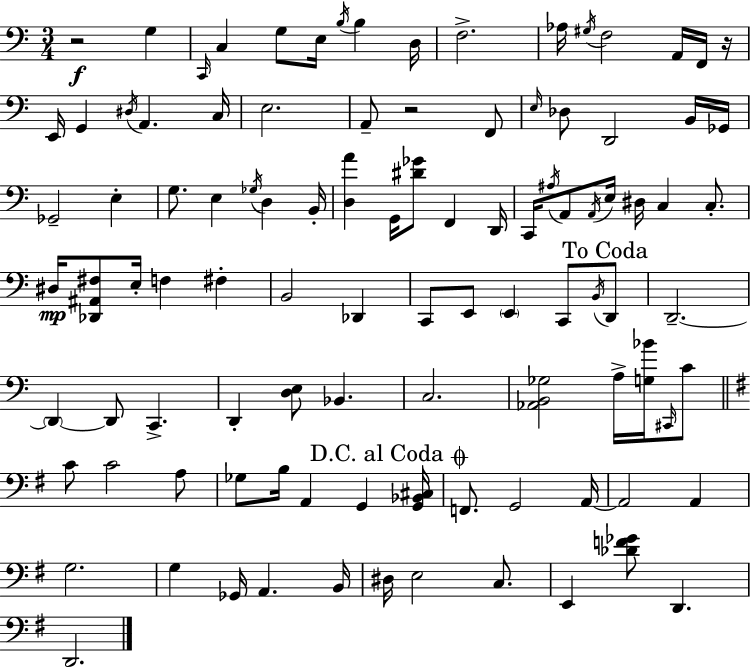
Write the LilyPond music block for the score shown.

{
  \clef bass
  \numericTimeSignature
  \time 3/4
  \key a \minor
  r2\f g4 | \grace { c,16 } c4 g8 e16 \acciaccatura { b16 } b4 d16 | f2.-> | aes16 \acciaccatura { gis16 } f2 a,16 f,16 r16 | \break e,16 g,4 \acciaccatura { dis16 } a,4. c16 | e2. | a,8-- r2 f,8 | \grace { e16 } des8 d,2 b,16 ges,16 | \break ges,2-- e4-. | g8. e4 \acciaccatura { ges16 } d4 b,16-. | <d a'>4 g,16 <dis' ges'>8 f,4 d,16 | c,16 \acciaccatura { ais16 } a,8 \acciaccatura { a,16 } e16 dis16 c4 c8.-. | \break dis16\mp <des, ais, fis>8 e16-. f4 fis4-. | b,2 des,4 | c,8 e,8 \parenthesize e,4 c,8 \acciaccatura { b,16 } d,8 | \once \override Score.RehearsalMark.break-visibility = #begin-of-line-invisible \once \override Score.RehearsalMark.self-alignment-X = #RIGHT \mark "To Coda" d,2.--~ | \break \parenthesize d,4~ d,8 c,4.-> | d,4-. <d e>8 bes,4. | c2. | <aes, b, ges>2 a16-> <g bes'>16 \grace { cis,16 } c'8 | \break \bar "||" \break \key e \minor c'8 c'2 a8 | ges8 b16 a,4 g,4 <g, bes, cis>16 | \once \override Score.RehearsalMark.break-visibility = #begin-of-line-invisible \once \override Score.RehearsalMark.self-alignment-X = #RIGHT \mark "D.C. al Coda" <>^\markup { \musicglyph "scripts.coda" } f,8. g,2 a,16~ | a,2 a,4 | \break g2. | g4 ges,16 a,4. b,16 | dis16 e2 c8. | e,4 <des' f' ges'>8 d,4. | \break d,2. | \bar "|."
}